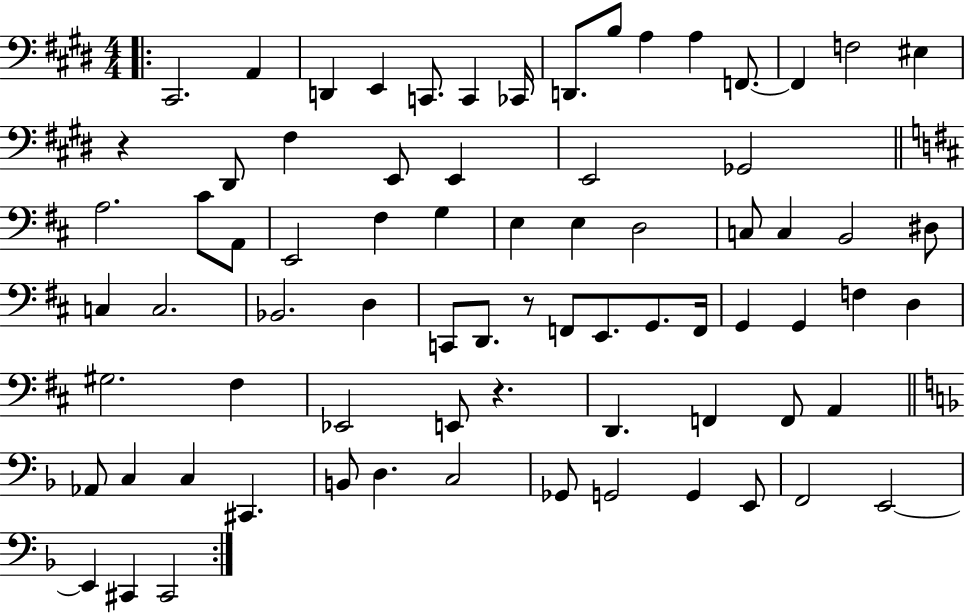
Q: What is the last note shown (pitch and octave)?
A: C#2